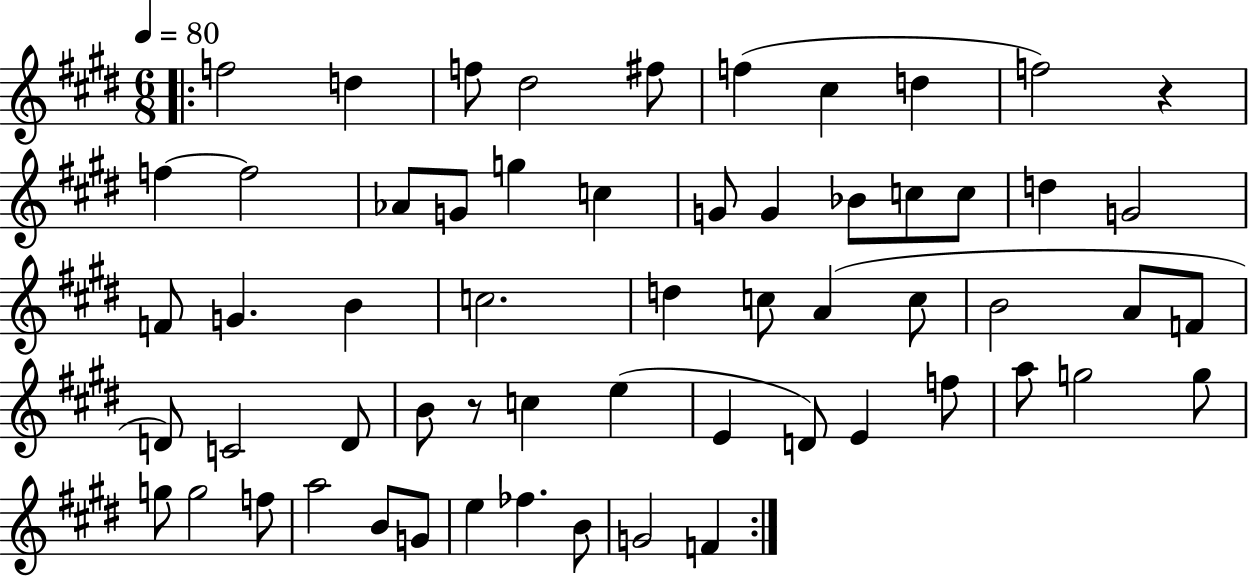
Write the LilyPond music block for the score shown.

{
  \clef treble
  \numericTimeSignature
  \time 6/8
  \key e \major
  \tempo 4 = 80
  \repeat volta 2 { \bar ".|:" f''2 d''4 | f''8 dis''2 fis''8 | f''4( cis''4 d''4 | f''2) r4 | \break f''4~ f''2 | aes'8 g'8 g''4 c''4 | g'8 g'4 bes'8 c''8 c''8 | d''4 g'2 | \break f'8 g'4. b'4 | c''2. | d''4 c''8 a'4( c''8 | b'2 a'8 f'8 | \break d'8) c'2 d'8 | b'8 r8 c''4 e''4( | e'4 d'8) e'4 f''8 | a''8 g''2 g''8 | \break g''8 g''2 f''8 | a''2 b'8 g'8 | e''4 fes''4. b'8 | g'2 f'4 | \break }
}